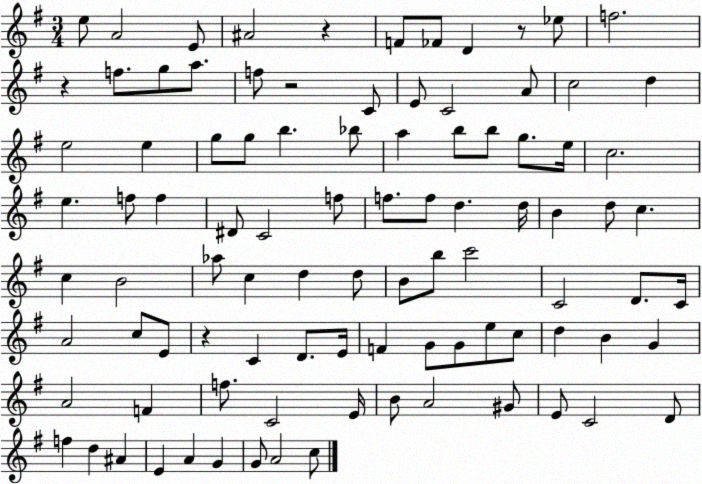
X:1
T:
M:3/4
L:1/8
K:G
e A4 E | ^A4 z2 | =F _F D2 z _e | =f6 |
z2 =f3/2 g a3/2 | =f z4 C | E C4 A | c4 d2 |
e4 e2 | g g b3 _b | a2 b b g3/2 e/2 | c6 |
e3 =f =f2 | ^D C4 =f | =f3/2 =f d3 d/2 | B2 d c3 |
c2 B4 | _a c2 d2 d | B b c'4 | C4 D3/2 C/2 |
A4 c E | z2 C2 D3/2 E/2 | =F2 G G e c | d2 B2 G2 |
A4 =F2 | =f3/2 C4 E/2 | B A4 ^G | E C4 D |
=f2 d2 ^A2 | E2 A2 G2 | G A4 c |]